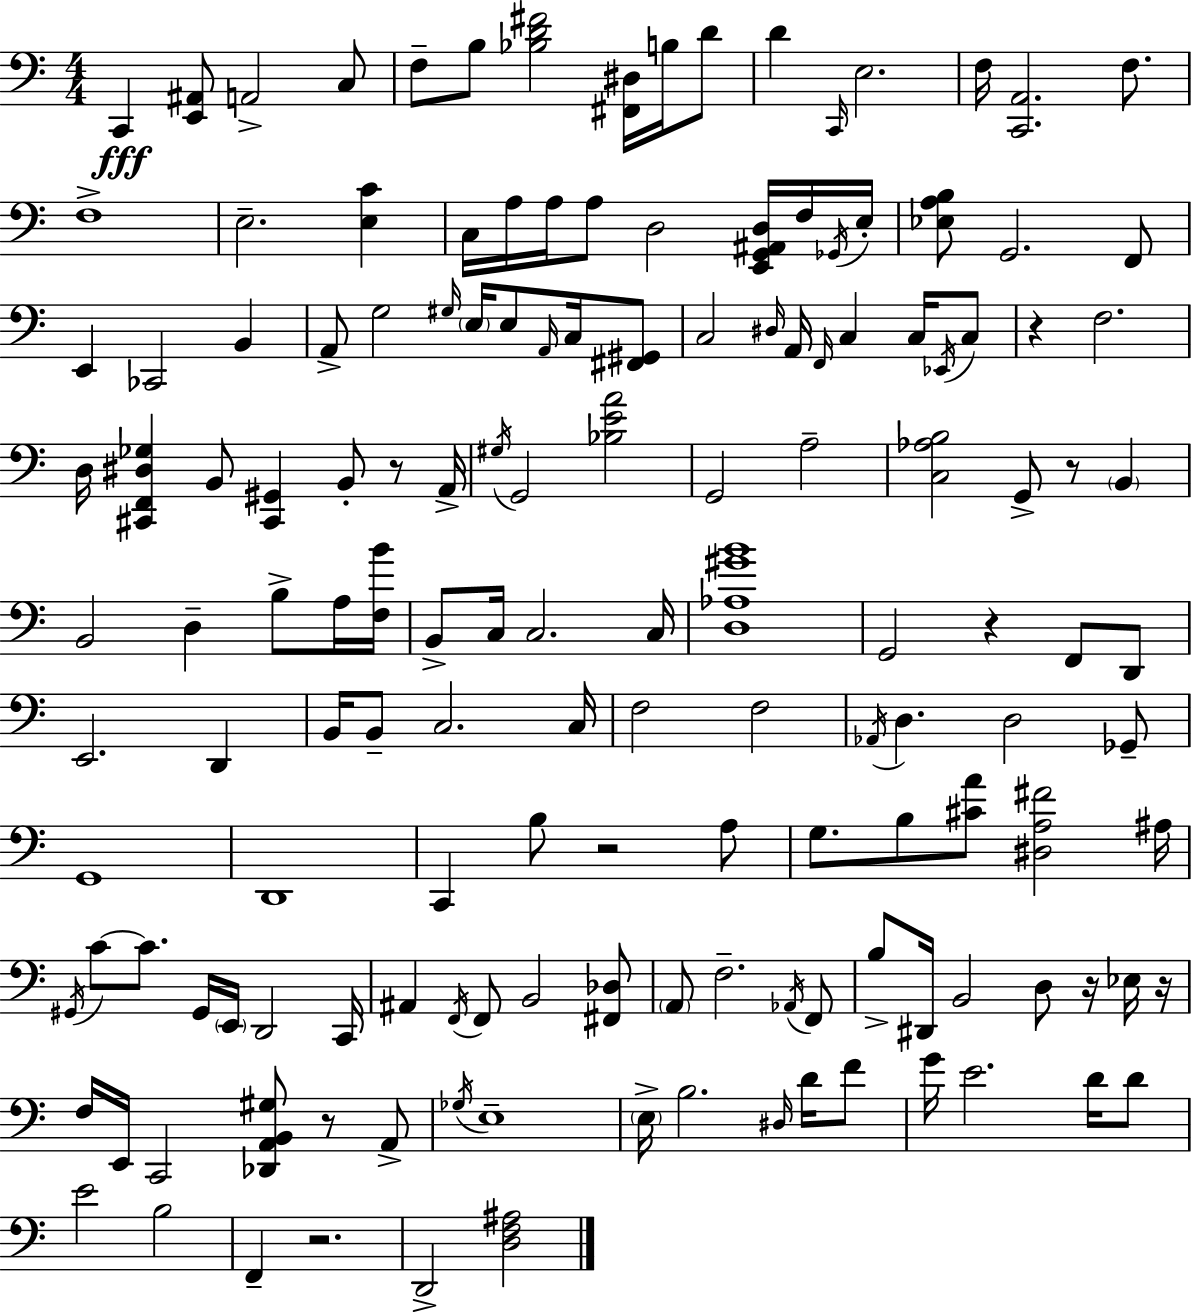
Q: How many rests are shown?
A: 9